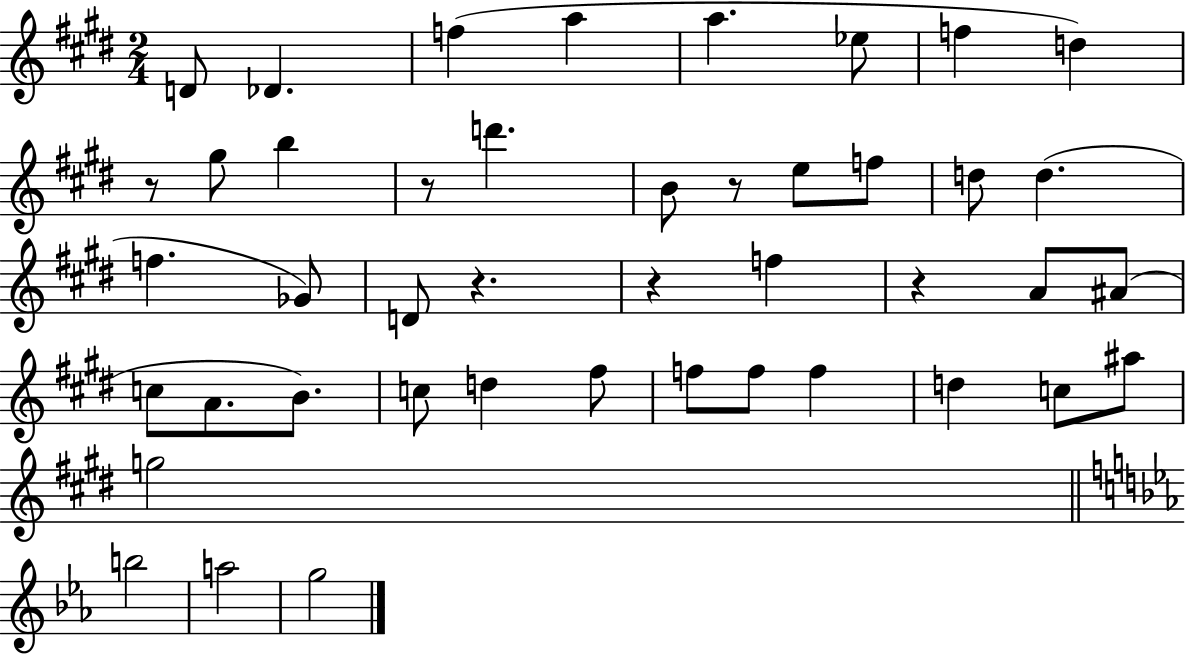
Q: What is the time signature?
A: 2/4